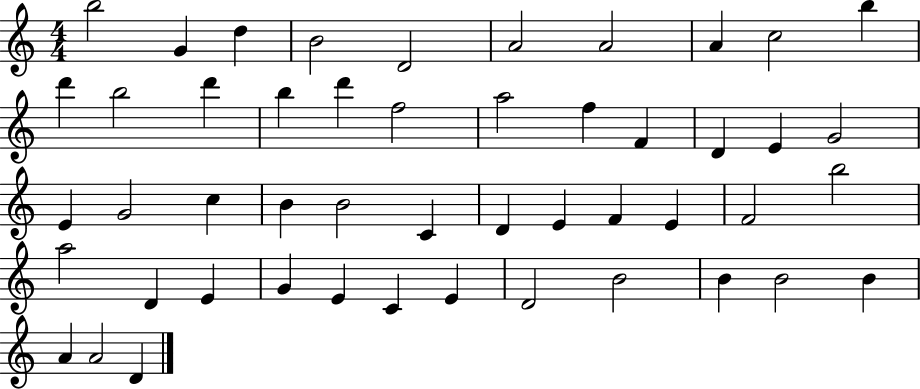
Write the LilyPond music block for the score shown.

{
  \clef treble
  \numericTimeSignature
  \time 4/4
  \key c \major
  b''2 g'4 d''4 | b'2 d'2 | a'2 a'2 | a'4 c''2 b''4 | \break d'''4 b''2 d'''4 | b''4 d'''4 f''2 | a''2 f''4 f'4 | d'4 e'4 g'2 | \break e'4 g'2 c''4 | b'4 b'2 c'4 | d'4 e'4 f'4 e'4 | f'2 b''2 | \break a''2 d'4 e'4 | g'4 e'4 c'4 e'4 | d'2 b'2 | b'4 b'2 b'4 | \break a'4 a'2 d'4 | \bar "|."
}